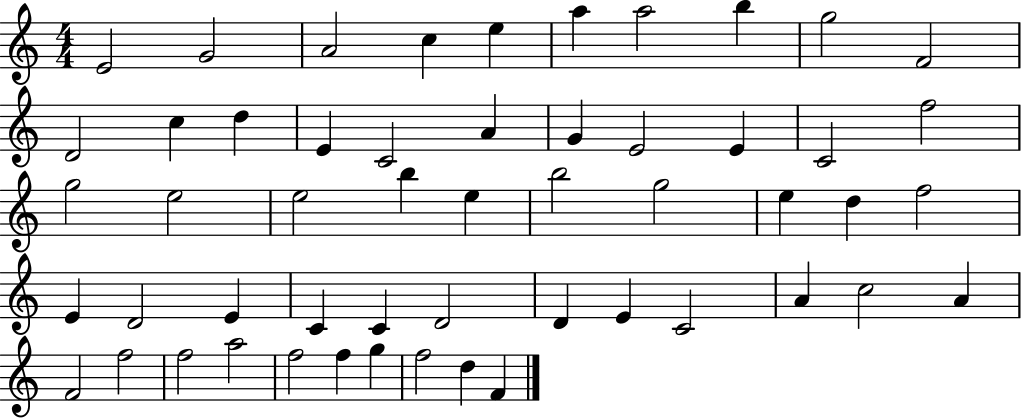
X:1
T:
M:4/4
L:1/8
K:C
E4 G4 | A4 c2 e2 | a2 a4 b2 | g4 F4 |
D4 c2 d2 | E2 C4 A2 | G2 E4 E2 | C4 f4 |
g4 e4 | e4 b2 e2 | b4 g4 | e2 d2 f4 |
E2 D4 E2 | C2 C2 D4 | D2 E2 C4 | A2 c4 A2 |
F4 f4 | f4 a4 | f4 f2 g2 | f4 d2 F2 |]